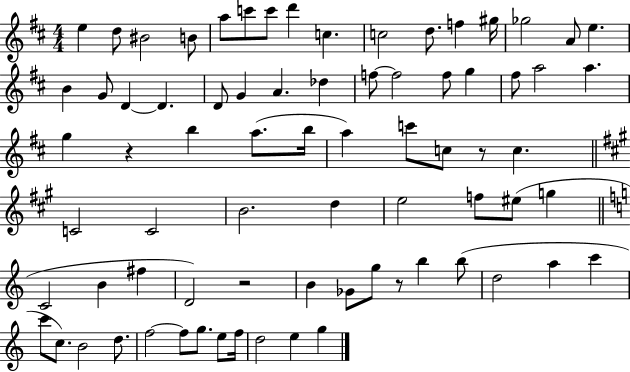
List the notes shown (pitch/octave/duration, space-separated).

E5/q D5/e B#4/h B4/e A5/e C6/e C6/e D6/q C5/q. C5/h D5/e. F5/q G#5/s Gb5/h A4/e E5/q. B4/q G4/e D4/q D4/q. D4/e G4/q A4/q. Db5/q F5/e F5/h F5/e G5/q F#5/e A5/h A5/q. G5/q R/q B5/q A5/e. B5/s A5/q C6/e C5/e R/e C5/q. C4/h C4/h B4/h. D5/q E5/h F5/e E#5/e G5/q C4/h B4/q F#5/q D4/h R/h B4/q Gb4/e G5/e R/e B5/q B5/e D5/h A5/q C6/q C6/e C5/e. B4/h D5/e. F5/h F5/e G5/e. E5/e F5/s D5/h E5/q G5/q